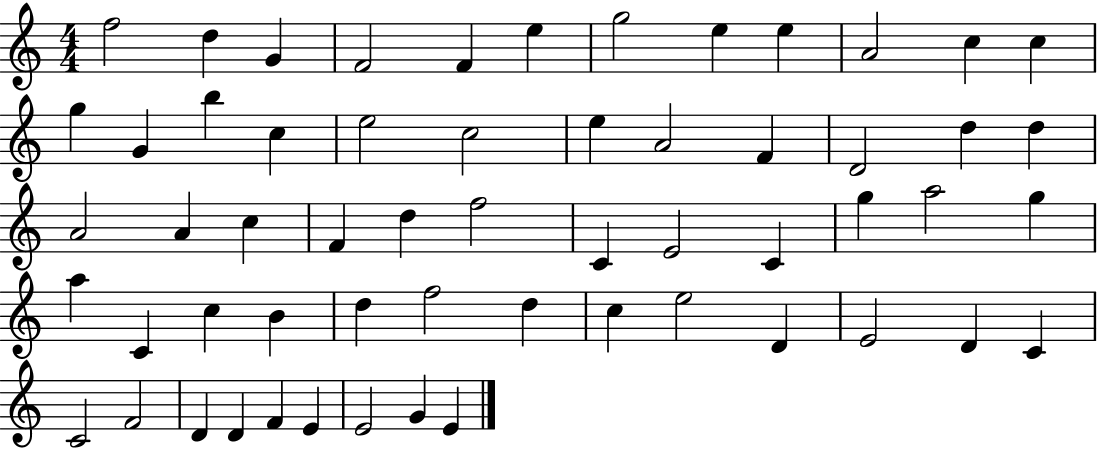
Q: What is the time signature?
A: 4/4